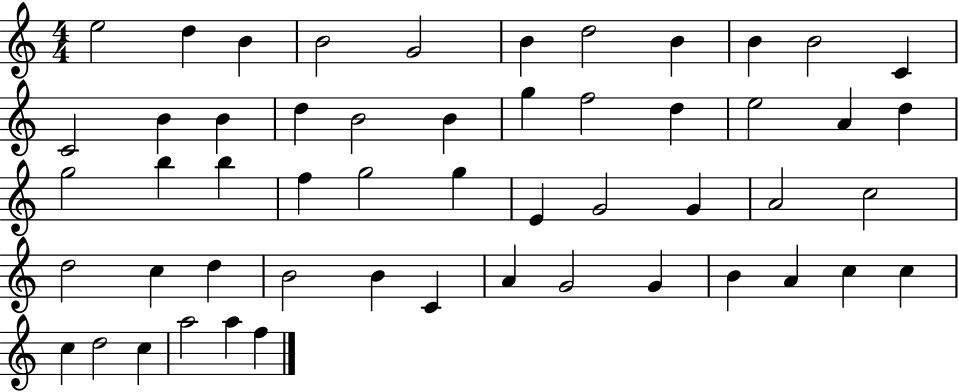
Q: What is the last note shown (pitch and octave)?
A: F5